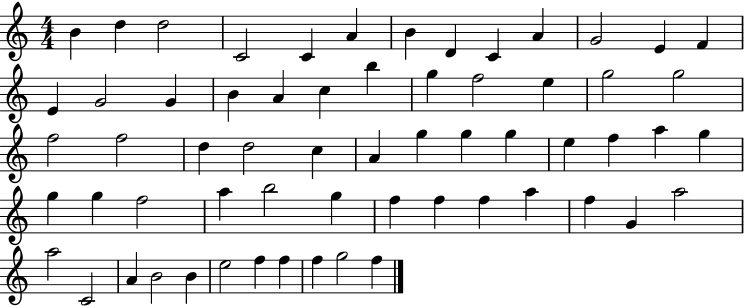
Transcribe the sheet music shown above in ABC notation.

X:1
T:
M:4/4
L:1/8
K:C
B2 d2 d4 | C4 C2 A2 | B2 D2 C2 A2 | G4 E2 F2 |
E2 G4 G2 | B2 A2 c2 b2 | g2 f4 e2 | g4 g4 |
f4 f4 | d2 d4 c2 | A2 g2 g2 g2 | e2 f2 a2 g2 |
g2 g2 f4 | a2 b4 g2 | f2 f2 f2 a2 | f2 G2 a4 |
a4 C4 | A2 B4 B2 | e4 f2 f2 | f2 g4 f2 |]